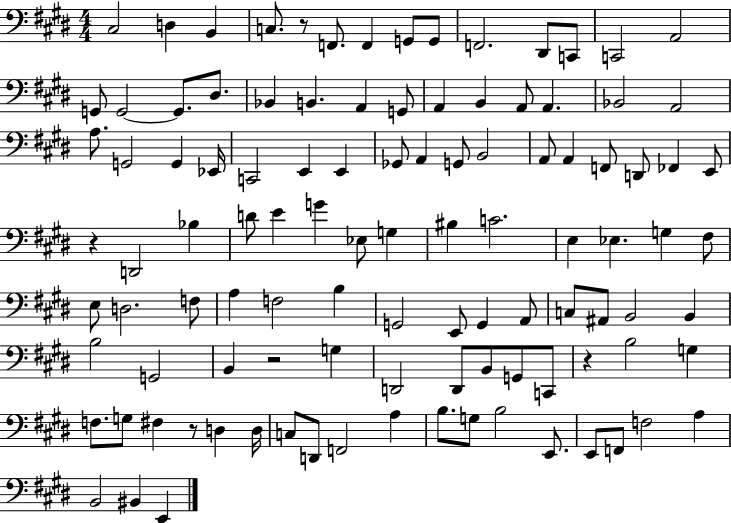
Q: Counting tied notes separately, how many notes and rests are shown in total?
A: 107